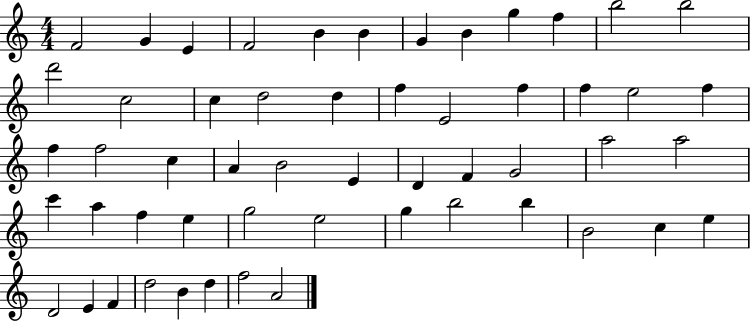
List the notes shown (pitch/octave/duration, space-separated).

F4/h G4/q E4/q F4/h B4/q B4/q G4/q B4/q G5/q F5/q B5/h B5/h D6/h C5/h C5/q D5/h D5/q F5/q E4/h F5/q F5/q E5/h F5/q F5/q F5/h C5/q A4/q B4/h E4/q D4/q F4/q G4/h A5/h A5/h C6/q A5/q F5/q E5/q G5/h E5/h G5/q B5/h B5/q B4/h C5/q E5/q D4/h E4/q F4/q D5/h B4/q D5/q F5/h A4/h